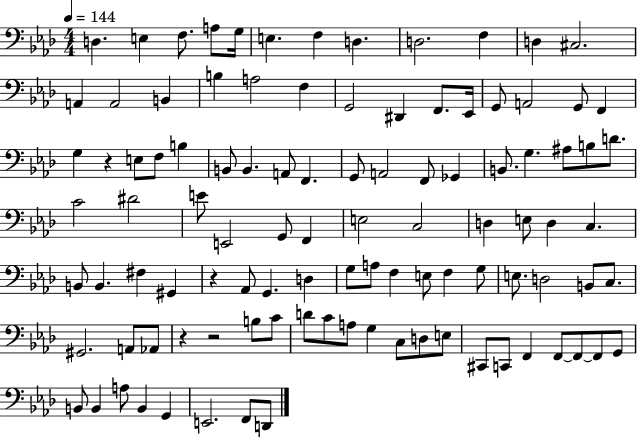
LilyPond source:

{
  \clef bass
  \numericTimeSignature
  \time 4/4
  \key aes \major
  \tempo 4 = 144
  d4. e4 f8. a8 g16 | e4. f4 d4. | d2. f4 | d4 cis2. | \break a,4 a,2 b,4 | b4 a2 f4 | g,2 dis,4 f,8. ees,16 | g,8 a,2 g,8 f,4 | \break g4 r4 e8 f8 b4 | b,8 b,4. a,8 f,4. | g,8 a,2 f,8 ges,4 | b,8. g4. ais8 b8 d'8. | \break c'2 dis'2 | e'8 e,2 g,8 f,4 | e2 c2 | d4 e8 d4 c4. | \break b,8 b,4. fis4 gis,4 | r4 aes,8 g,4. d4 | g8 a8 f4 e8 f4 g8 | e8. d2 b,8 c8. | \break gis,2. a,8 aes,8 | r4 r2 b8 c'8 | d'8 c'8 a8 g4 c8 d8 e8 | cis,8 c,8 f,4 f,8~ f,8~ f,8 g,8 | \break b,8 b,4 a8 b,4 g,4 | e,2. f,8 d,8 | \bar "|."
}